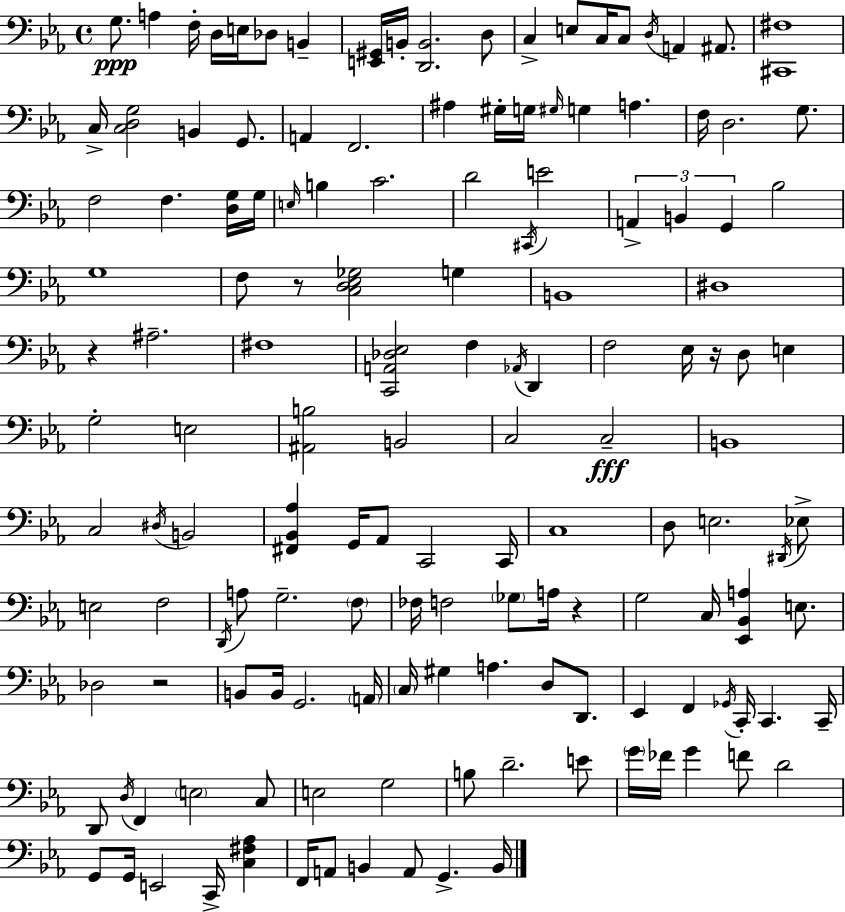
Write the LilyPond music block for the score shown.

{
  \clef bass
  \time 4/4
  \defaultTimeSignature
  \key ees \major
  g8.\ppp a4 f16-. d16 e16 des8 b,4-- | <e, gis,>16 b,16-. <d, b,>2. d8 | c4-> e8 c16 c8 \acciaccatura { d16 } a,4 ais,8. | <cis, fis>1 | \break c16-> <c d g>2 b,4 g,8. | a,4 f,2. | ais4 gis16-. g16 \grace { gis16 } g4 a4. | f16 d2. g8. | \break f2 f4. <d g>16 g16 | \grace { e16 } b4 c'2. | d'2 \acciaccatura { cis,16 } e'2 | \tuplet 3/2 { a,4-> b,4 g,4 } bes2 | \break g1 | f8 r8 <c d ees ges>2 g4 | b,1 | dis1 | \break r4 ais2.-- | fis1 | <c, a, des ees>2 f4 \acciaccatura { aes,16 } d,4 | f2 ees16 r16 d8 e4 | \break g2-. e2 | <ais, b>2 b,2 | c2 c2--\fff | b,1 | \break c2 \acciaccatura { dis16 } b,2 | <fis, bes, aes>4 g,16 aes,8 c,2 c,16 | c1 | d8 e2. \acciaccatura { dis,16 } ees8-> | \break e2 f2 | \acciaccatura { d,16 } a8 g2.-- \parenthesize f8 | fes16 f2 \parenthesize ges8 a16 r4 | g2 c16 <ees, bes, a>4 e8. | \break des2 r2 | b,8 b,16 g,2. \parenthesize a,16 | \parenthesize c16 gis4 a4. d8 d,8. | ees,4 f,4 \acciaccatura { ges,16 } c,16-. c,4. c,16-- | \break d,8 \acciaccatura { d16 } f,4 \parenthesize e2 c8 | e2 g2 | b8 d'2.-- e'8 | \parenthesize g'16 fes'16 g'4 f'8 d'2 | \break g,8 g,16 e,2 c,16-> <c fis aes>4 | f,16 a,8 b,4 a,8 g,4.-> b,16 | \bar "|."
}